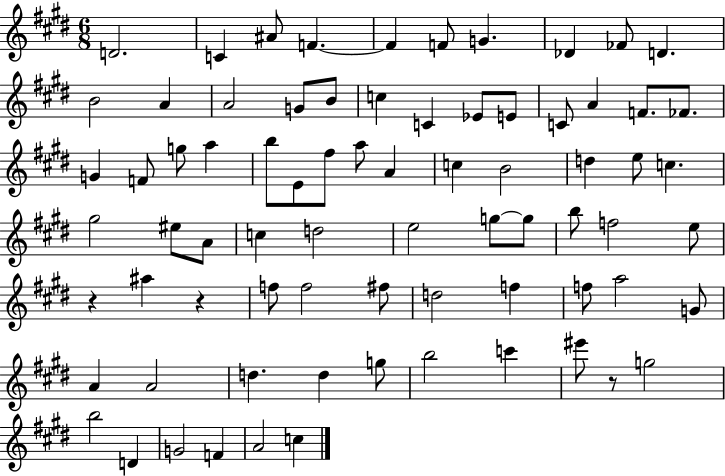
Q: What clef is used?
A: treble